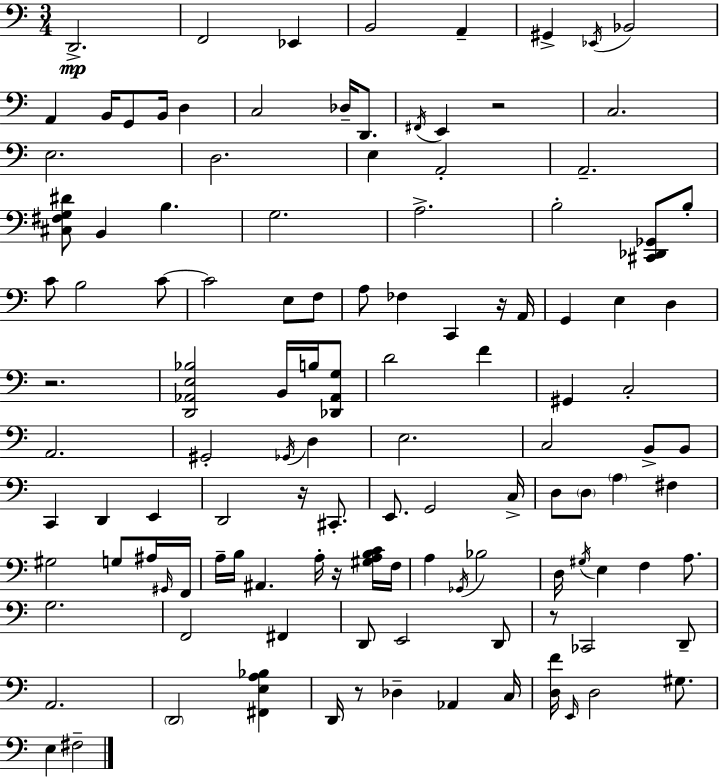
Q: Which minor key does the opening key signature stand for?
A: A minor